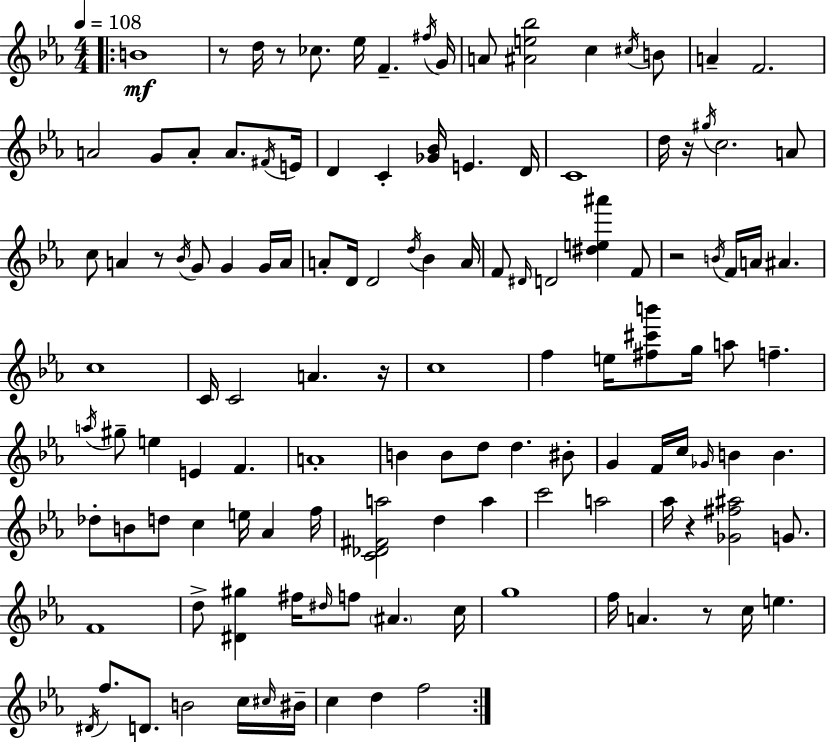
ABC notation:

X:1
T:
M:4/4
L:1/8
Q:1/4=108
K:Cm
|: !mf!=B8 | z d/2 z _c3/2 e/2 !tenuto!F3 {/^f/2} G/2 | =A [^A=eb]4 c2 {/^c/2} =B | !tenuto!=A2 F6 |
=A4 G .=A =A3/2 {/^F/2} =E/2 | D2 .C2 [_GB]/2 =E3 D/2 | C8 | d/2 z/2 {/^g/2} c6 =A |
c =A2 z {/B/2} G G2 G/2 =A/2 | .=A D/2 D4 {/d/2} B2 =A/2 | F {^D/2} =D4 [^d=e^a']2 F | z4 {/=B/2} F/2 =A/2 ^A3 |
c8 | C/2 C4 =A3 z/2 | c8 | f2 =e/2 [^f^c'=b'] g/2 =a !tenuto!=f3 |
{/=a/2} !tenuto!^g =e2 =E2 F3 | .=A8 | =B2 =B d d3 .^B | G2 F/2 c/2 {_G/2} =B2 =B3 |
._d =B =d c2 =e/2 A2 f/2 | [C_D^F=a]4 =d2 =a2 | c'4 =a4 | a/2 z2 [_G^f^a]4 =G3/2 |
F8 | !accent!d [^D^g]2 ^f/2 {^d/2} =f ^A3 c/2 | g8 | f/2 =A3 z c/2 =e3 |
{/^D/2} f3/2 =D3/2 =B4 c/2 {^c/2} !tenuto!^B/2 | c2 d2 f4 :|